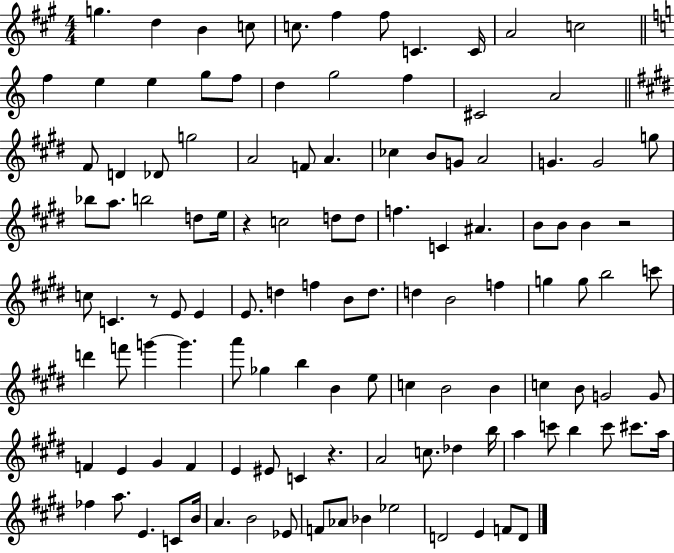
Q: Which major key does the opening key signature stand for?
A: A major